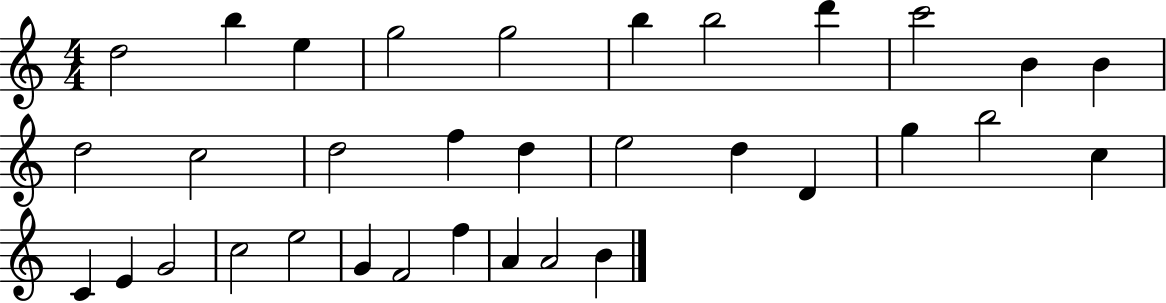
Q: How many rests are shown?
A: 0